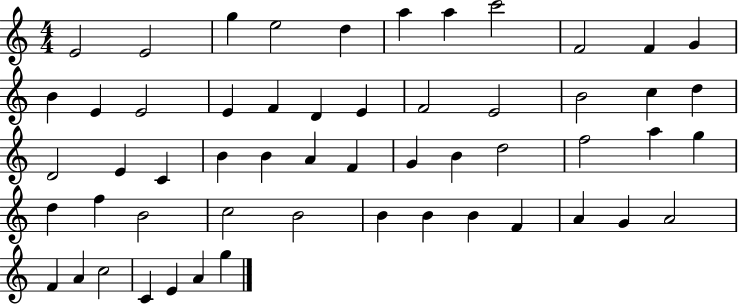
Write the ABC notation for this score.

X:1
T:
M:4/4
L:1/8
K:C
E4 E4 | g2 e4 d2 | a2 a2 c'4 | F4 F2 G2 |
B2 E2 E4 | E2 F2 D2 E2 | F4 E4 | B4 c2 d2 |
D4 E2 C2 | B2 B2 A2 F2 | G2 B2 d4 | f4 a2 g2 |
d2 f2 B4 | c4 B4 | B2 B2 B2 F2 | A2 G2 A4 |
F2 A2 c4 | C2 E2 A2 g2 |]